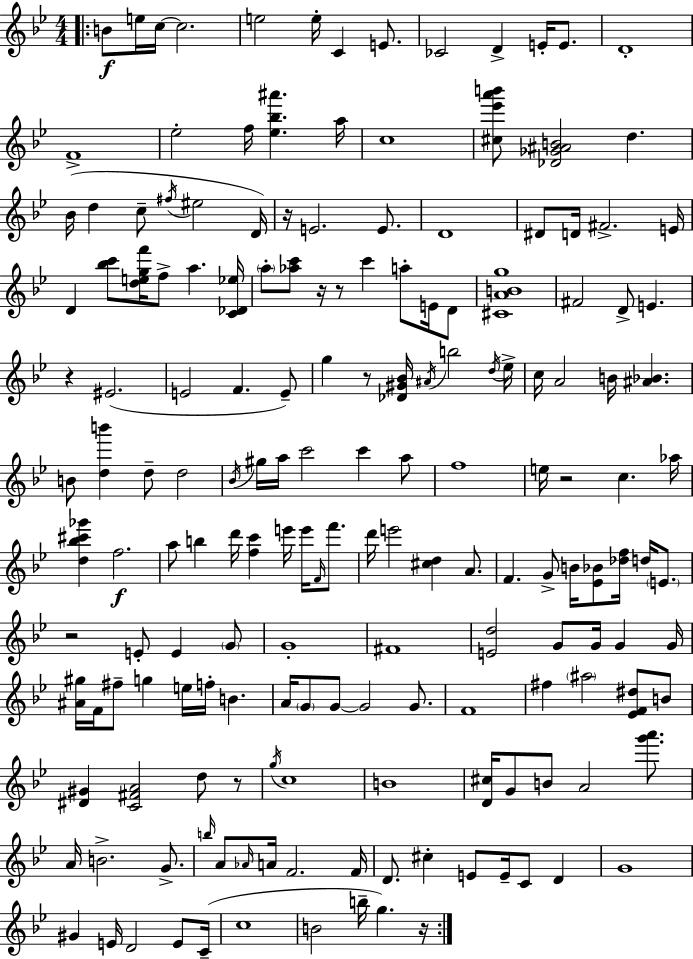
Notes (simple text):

B4/e E5/s C5/s C5/h. E5/h E5/s C4/q E4/e. Cb4/h D4/q E4/s E4/e. D4/w F4/w Eb5/h F5/s [Eb5,Bb5,A#6]/q. A5/s C5/w [C#5,Eb6,A6,B6]/e [Db4,Gb4,A#4,B4]/h D5/q. Bb4/s D5/q C5/e {F#5/s} E#5/h D4/s R/s E4/h. E4/e. D4/w D#4/e D4/s F#4/h. E4/s D4/q [Bb5,C6]/e [D5,E5,G5,F6]/s F5/e A5/q. [C4,Db4,Eb5]/s A5/e [Ab5,C6]/e R/s R/e C6/q A5/e E4/s D4/e [C#4,A4,B4,G5]/w F#4/h D4/e E4/q. R/q E#4/h. E4/h F4/q. E4/e G5/q R/e [Db4,G#4,Bb4]/s {A#4/s} B5/h {D5/s} Eb5/s C5/s A4/h B4/s [A#4,Bb4]/q. B4/e [D5,B6]/q D5/e D5/h {Bb4/s} G#5/s A5/s C6/h C6/q A5/e F5/w E5/s R/h C5/q. Ab5/s [D5,Bb5,C#6,Gb6]/q F5/h. A5/e B5/q D6/s [F5,C6]/q E6/s E6/s {F4/s} F6/e. D6/s E6/h [C#5,D5]/q A4/e. F4/q. G4/e B4/s [Eb4,Bb4]/e [Db5,F5]/s D5/s E4/e. R/h E4/e E4/q G4/e G4/w F#4/w [E4,D5]/h G4/e G4/s G4/q G4/s [A#4,G#5]/s F4/s F#5/e G5/q E5/s F5/s B4/q. A4/s G4/e G4/e G4/h G4/e. F4/w F#5/q A#5/h [Eb4,F4,D#5]/e B4/e [D#4,G#4]/q [C4,F#4,A4]/h D5/e R/e {G5/s} C5/w B4/w [D4,C#5]/s G4/e B4/e A4/h [G6,A6]/e. A4/s B4/h. G4/e. {B5/s} A4/e {Ab4/s} A4/s F4/h. F4/s D4/e. C#5/q E4/e E4/s C4/e D4/q G4/w G#4/q E4/s D4/h E4/e C4/s C5/w B4/h B5/s G5/q. R/s